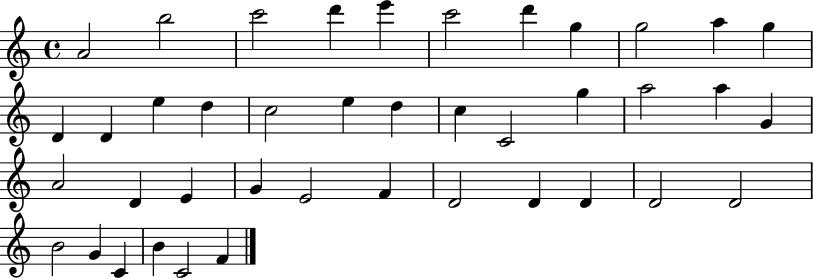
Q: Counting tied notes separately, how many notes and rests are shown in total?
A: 41